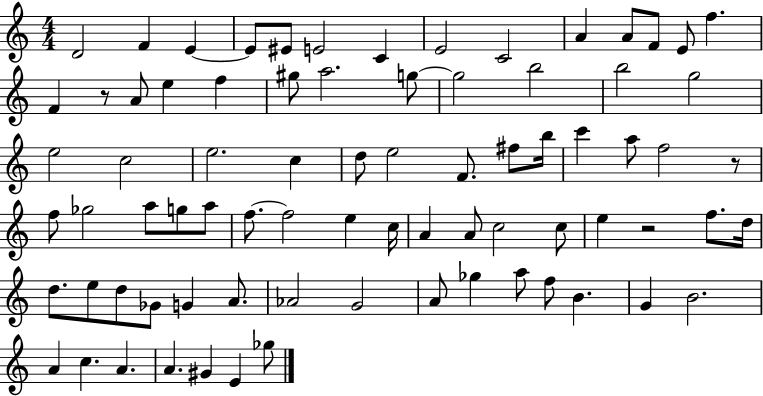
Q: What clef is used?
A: treble